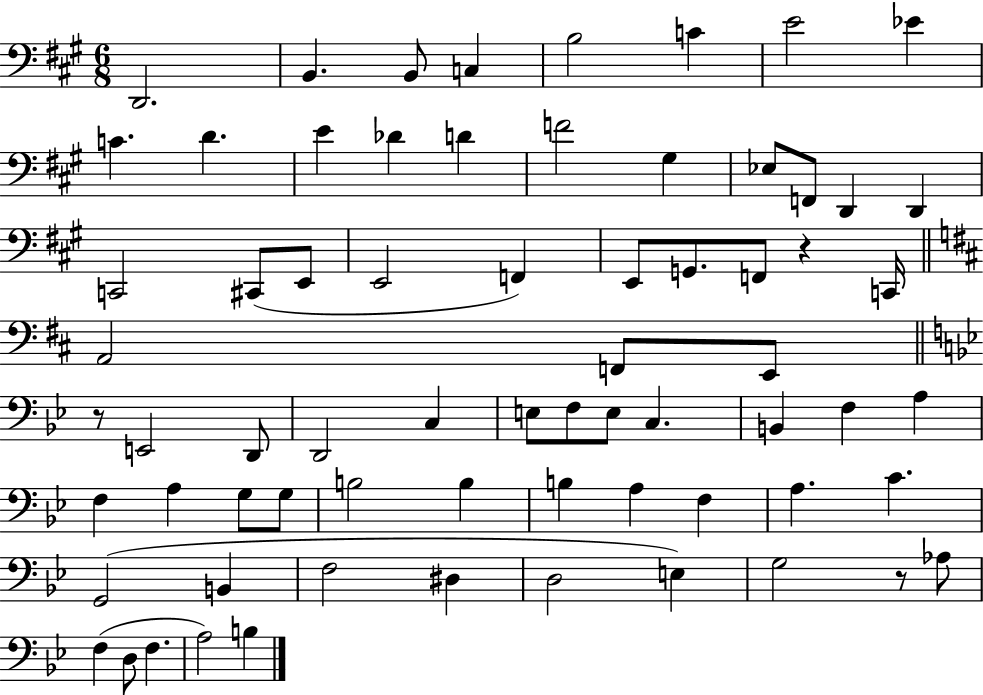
D2/h. B2/q. B2/e C3/q B3/h C4/q E4/h Eb4/q C4/q. D4/q. E4/q Db4/q D4/q F4/h G#3/q Eb3/e F2/e D2/q D2/q C2/h C#2/e E2/e E2/h F2/q E2/e G2/e. F2/e R/q C2/s A2/h F2/e E2/e R/e E2/h D2/e D2/h C3/q E3/e F3/e E3/e C3/q. B2/q F3/q A3/q F3/q A3/q G3/e G3/e B3/h B3/q B3/q A3/q F3/q A3/q. C4/q. G2/h B2/q F3/h D#3/q D3/h E3/q G3/h R/e Ab3/e F3/q D3/e F3/q. A3/h B3/q